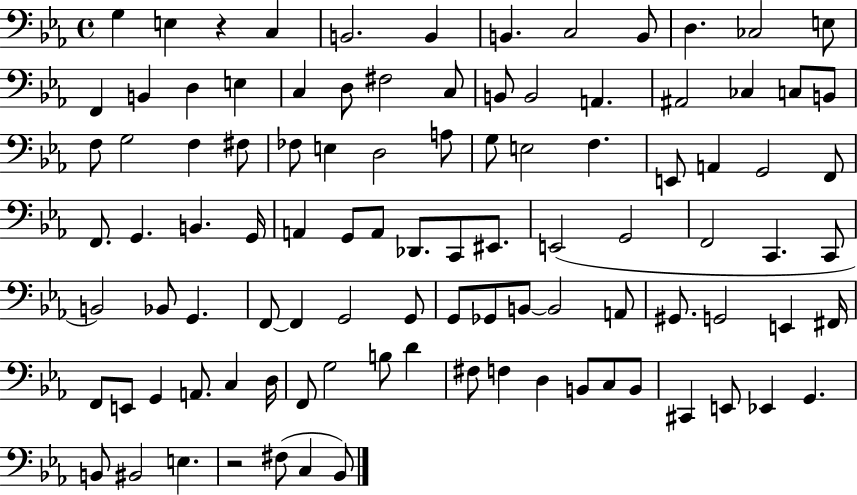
G3/q E3/q R/q C3/q B2/h. B2/q B2/q. C3/h B2/e D3/q. Cb3/h E3/e F2/q B2/q D3/q E3/q C3/q D3/e F#3/h C3/e B2/e B2/h A2/q. A#2/h Cb3/q C3/e B2/e F3/e G3/h F3/q F#3/e Fb3/e E3/q D3/h A3/e G3/e E3/h F3/q. E2/e A2/q G2/h F2/e F2/e. G2/q. B2/q. G2/s A2/q G2/e A2/e Db2/e. C2/e E#2/e. E2/h G2/h F2/h C2/q. C2/e B2/h Bb2/e G2/q. F2/e F2/q G2/h G2/e G2/e Gb2/e B2/e B2/h A2/e G#2/e. G2/h E2/q F#2/s F2/e E2/e G2/q A2/e. C3/q D3/s F2/e G3/h B3/e D4/q F#3/e F3/q D3/q B2/e C3/e B2/e C#2/q E2/e Eb2/q G2/q. B2/e B#2/h E3/q. R/h F#3/e C3/q Bb2/e